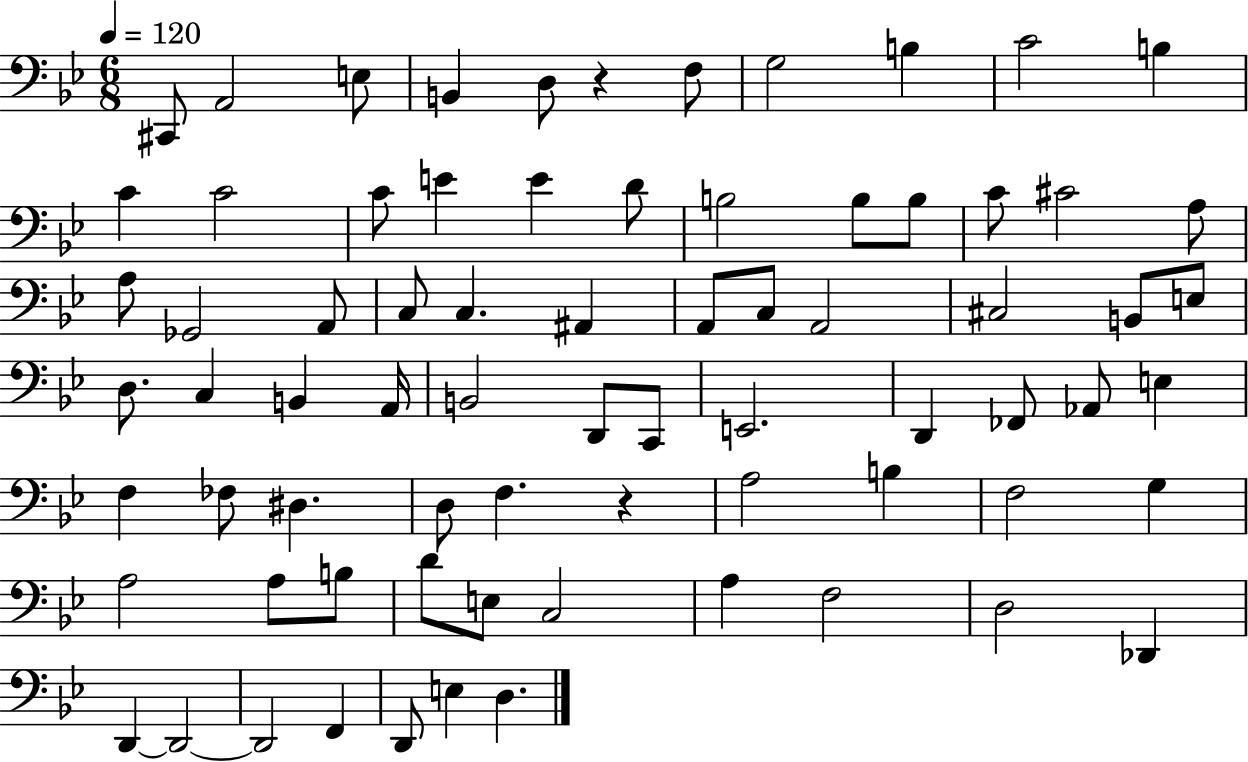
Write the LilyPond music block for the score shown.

{
  \clef bass
  \numericTimeSignature
  \time 6/8
  \key bes \major
  \tempo 4 = 120
  cis,8 a,2 e8 | b,4 d8 r4 f8 | g2 b4 | c'2 b4 | \break c'4 c'2 | c'8 e'4 e'4 d'8 | b2 b8 b8 | c'8 cis'2 a8 | \break a8 ges,2 a,8 | c8 c4. ais,4 | a,8 c8 a,2 | cis2 b,8 e8 | \break d8. c4 b,4 a,16 | b,2 d,8 c,8 | e,2. | d,4 fes,8 aes,8 e4 | \break f4 fes8 dis4. | d8 f4. r4 | a2 b4 | f2 g4 | \break a2 a8 b8 | d'8 e8 c2 | a4 f2 | d2 des,4 | \break d,4~ d,2~ | d,2 f,4 | d,8 e4 d4. | \bar "|."
}